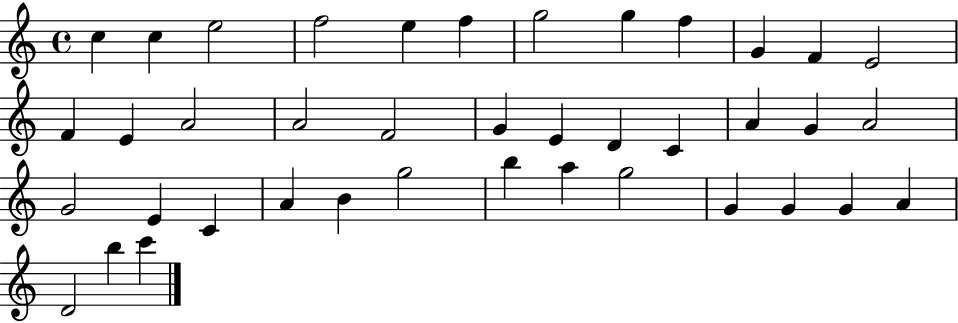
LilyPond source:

{
  \clef treble
  \time 4/4
  \defaultTimeSignature
  \key c \major
  c''4 c''4 e''2 | f''2 e''4 f''4 | g''2 g''4 f''4 | g'4 f'4 e'2 | \break f'4 e'4 a'2 | a'2 f'2 | g'4 e'4 d'4 c'4 | a'4 g'4 a'2 | \break g'2 e'4 c'4 | a'4 b'4 g''2 | b''4 a''4 g''2 | g'4 g'4 g'4 a'4 | \break d'2 b''4 c'''4 | \bar "|."
}